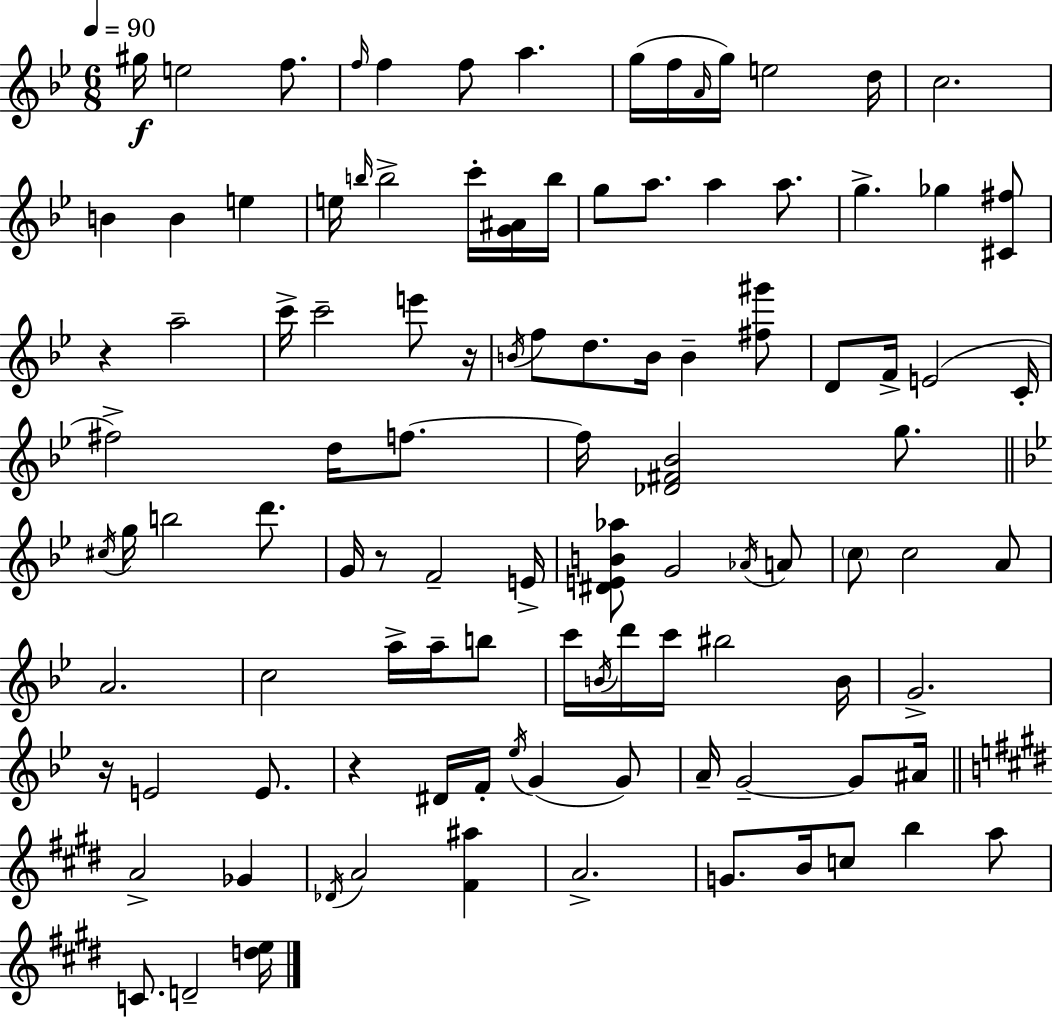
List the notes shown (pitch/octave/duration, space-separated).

G#5/s E5/h F5/e. {F5/s} F5/q F5/e A5/q. G5/s F5/s {A4/s} G5/s E5/h D5/s C5/h. B4/q B4/q E5/q E5/s {B5/s} B5/h C6/s [G4,A#4]/s B5/s G5/e A5/e. A5/q A5/e. G5/q. Gb5/q [C#4,F#5]/e R/q A5/h C6/s C6/h E6/e R/s {B4/s} F5/e D5/e. B4/s B4/q [F#5,G#6]/e D4/e F4/s E4/h C4/s F#5/h D5/s F5/e. F5/s [Db4,F#4,Bb4]/h G5/e. {C#5/s} G5/s B5/h D6/e. G4/s R/e F4/h E4/s [D#4,E4,B4,Ab5]/e G4/h {Ab4/s} A4/e C5/e C5/h A4/e A4/h. C5/h A5/s A5/s B5/e C6/s {B4/s} D6/s C6/s B#5/h B4/s G4/h. R/s E4/h E4/e. R/q D#4/s F4/s {Eb5/s} G4/q G4/e A4/s G4/h G4/e A#4/s A4/h Gb4/q {Db4/s} A4/h [F#4,A#5]/q A4/h. G4/e. B4/s C5/e B5/q A5/e C4/e. D4/h [D5,E5]/s